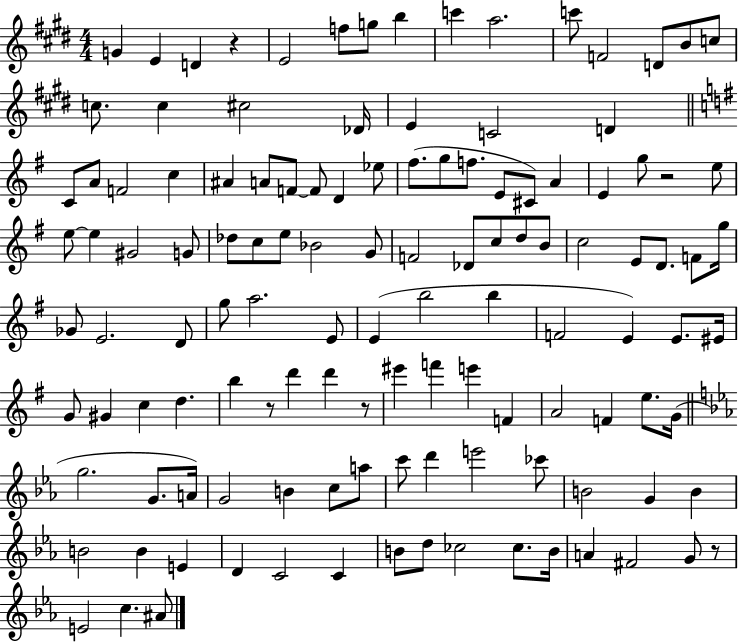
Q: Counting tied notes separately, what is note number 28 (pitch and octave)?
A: F4